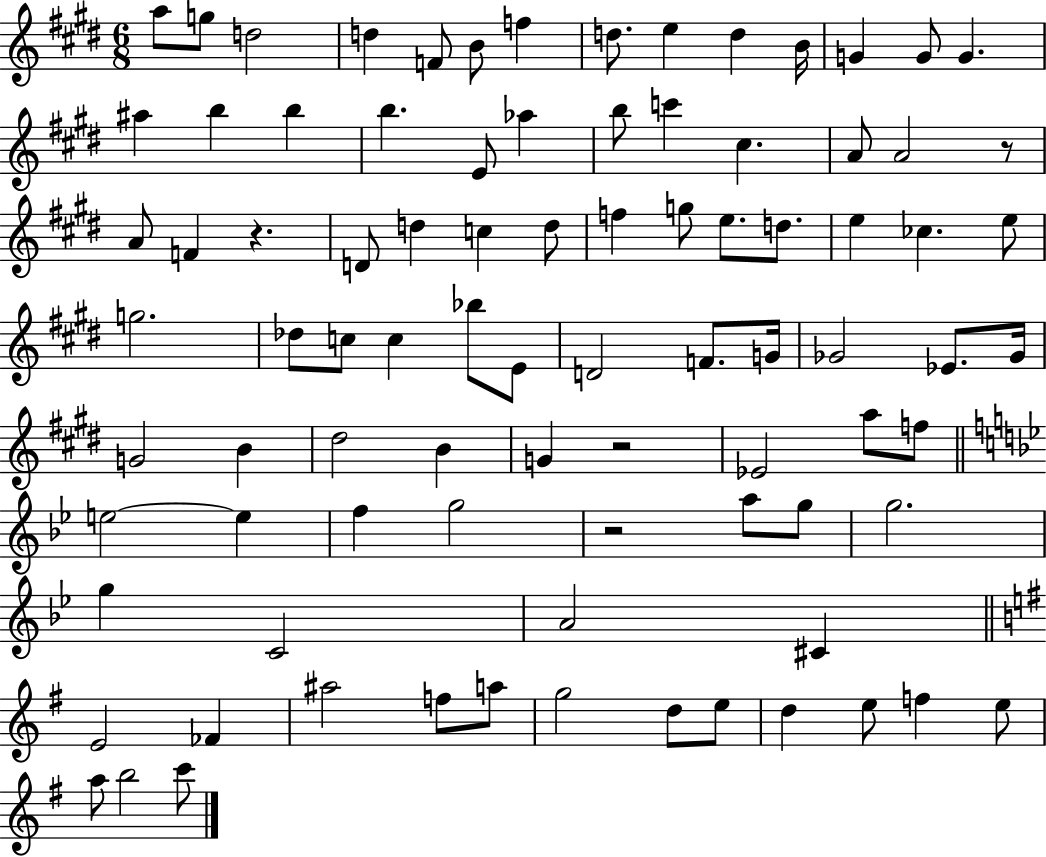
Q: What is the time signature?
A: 6/8